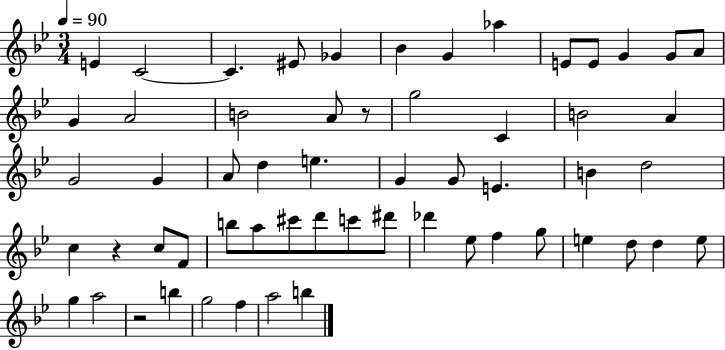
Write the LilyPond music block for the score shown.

{
  \clef treble
  \numericTimeSignature
  \time 3/4
  \key bes \major
  \tempo 4 = 90
  e'4 c'2~ | c'4. eis'8 ges'4 | bes'4 g'4 aes''4 | e'8 e'8 g'4 g'8 a'8 | \break g'4 a'2 | b'2 a'8 r8 | g''2 c'4 | b'2 a'4 | \break g'2 g'4 | a'8 d''4 e''4. | g'4 g'8 e'4. | b'4 d''2 | \break c''4 r4 c''8 f'8 | b''8 a''8 cis'''8 d'''8 c'''8 dis'''8 | des'''4 ees''8 f''4 g''8 | e''4 d''8 d''4 e''8 | \break g''4 a''2 | r2 b''4 | g''2 f''4 | a''2 b''4 | \break \bar "|."
}